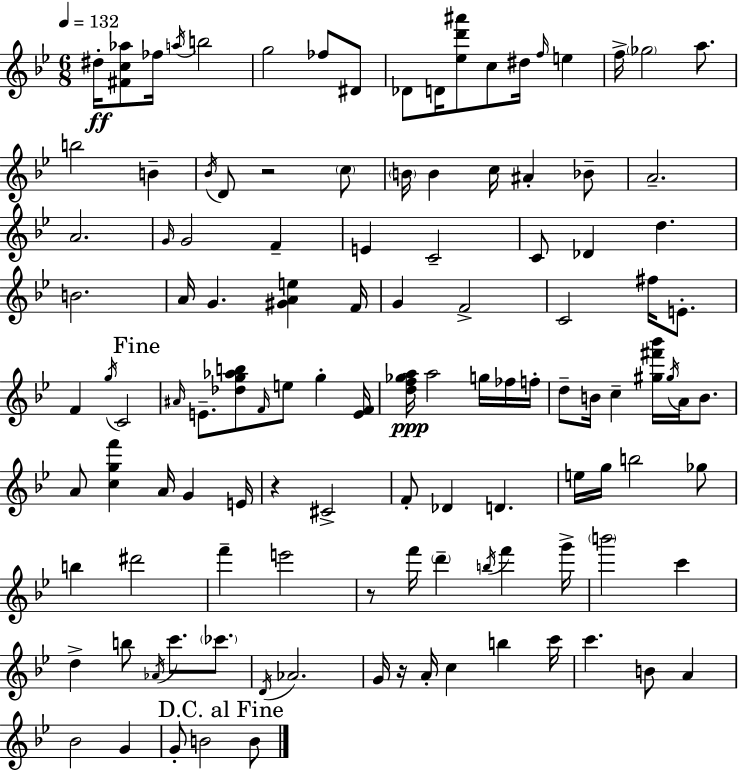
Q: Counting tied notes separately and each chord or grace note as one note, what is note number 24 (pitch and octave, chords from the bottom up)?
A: B4